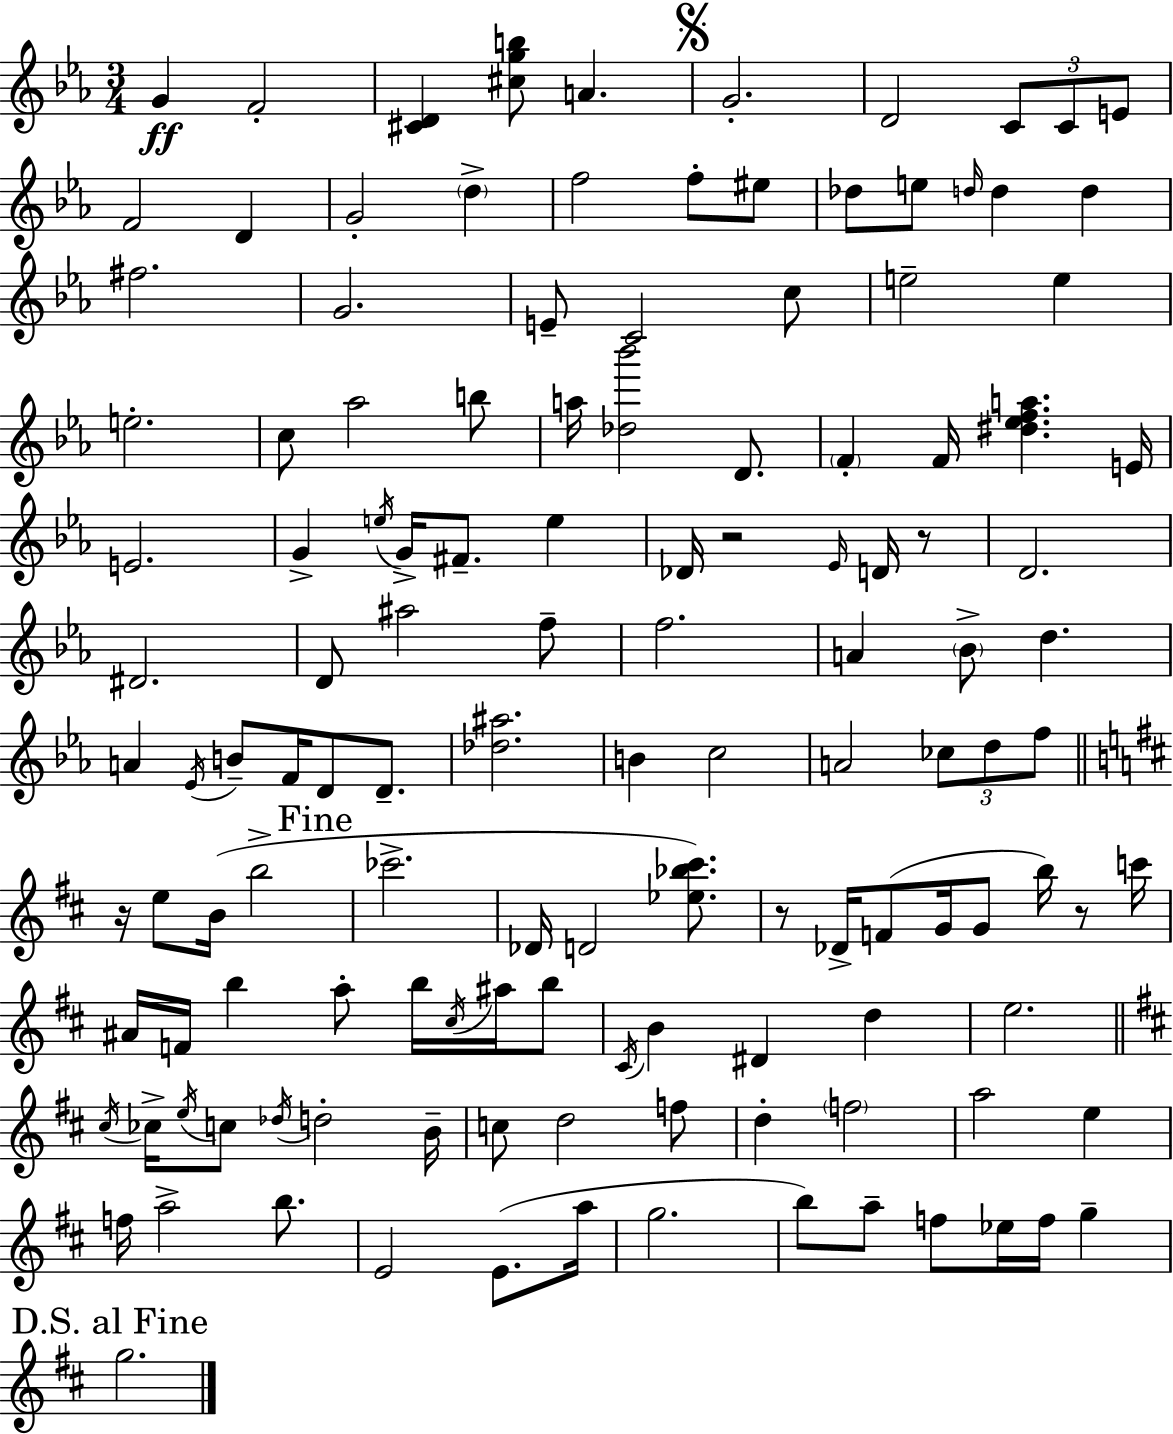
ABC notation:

X:1
T:
M:3/4
L:1/8
K:Eb
!ff!G2 .F4 | [^CD]2 [^cg=b] =A3 !segno!| .G6 | D4 (3C C =E |
F4 D2 | .G4 !accent!d2 | f4 .f ^e | _d =e {=d/2} =d2 =d2 |
^f6 | G6 | !tenuto!=E C4 c | !tenuto!=e4 =e2 |
.=e6 | c a4 =b | =a/2 [_db']4 =D3/2 | .F2 F/2 [^def=a]3 =E/2 |
=E6 | !accent!G2 {/=e/2} !accent!G/2 !tenuto!^F3/2 =e2 | _D/2 z4 {E/2} =D/2 z | D6 |
^D6 | D ^a4 !tenuto!f | f6 | =A2 !accent!B d3 |
=A2 {/E/2} !tenuto!=B F/2 D !tenuto!D3/2 | [_d^a]6 | =B2 c4 | =A4 (3_c d f ||
K:D
z/2 e (B/2 !accent!b4 "^Fine"| !accent!_c'6 | _D/2 =D4 [_e_bc']3/2) | z !accent!_D/2 (=F G/2 G b/2) z =c'/2 |
^A/2 =F/2 b2 .=a b/2 {/c/2} ^a/2 b | {/C/2} B2 ^D2 =d2 | e6 ||
K:D
{/c/2} !accent!_c/2 {/e/2} =c {/_d/2} .=d4 !tenuto!B/2 | =c d4 =f | .d2 =f4 | a4 e2 |
=f/2 !accent!a4 b3/2 | E4 (E3/2 a/2 | g6 | b) !tenuto!a =f _e/2 =f/2 !tenuto!g2 |
g6 "^D.S. al Fine"|]